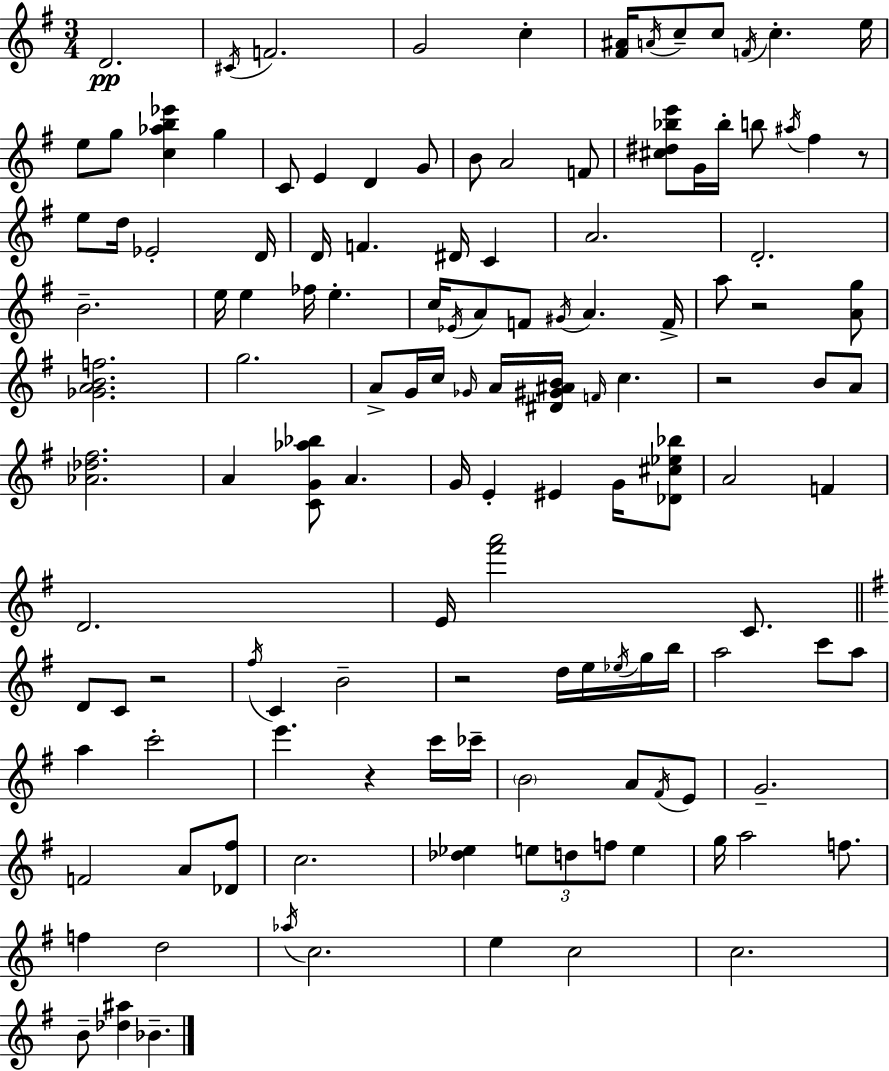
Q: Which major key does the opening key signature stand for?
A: G major